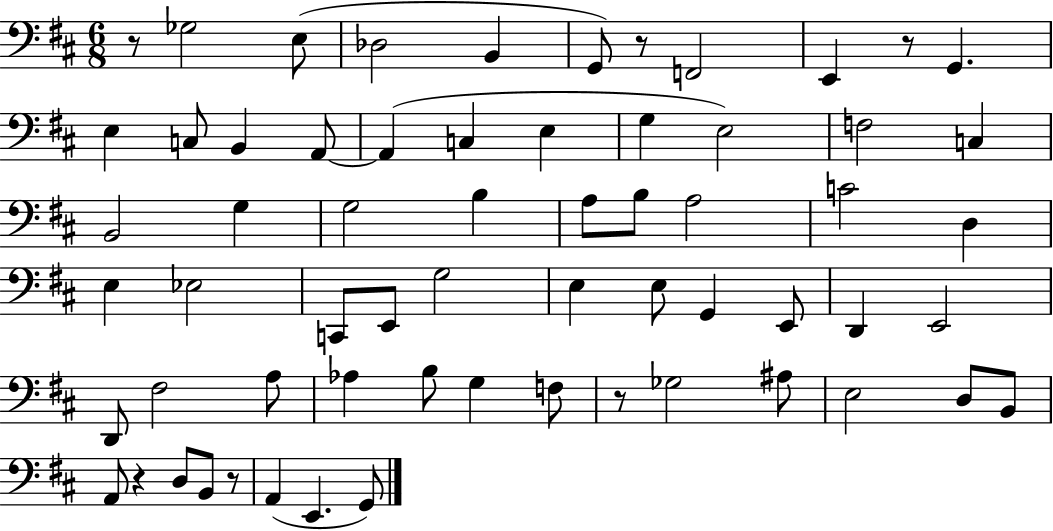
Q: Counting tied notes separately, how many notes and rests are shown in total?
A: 63